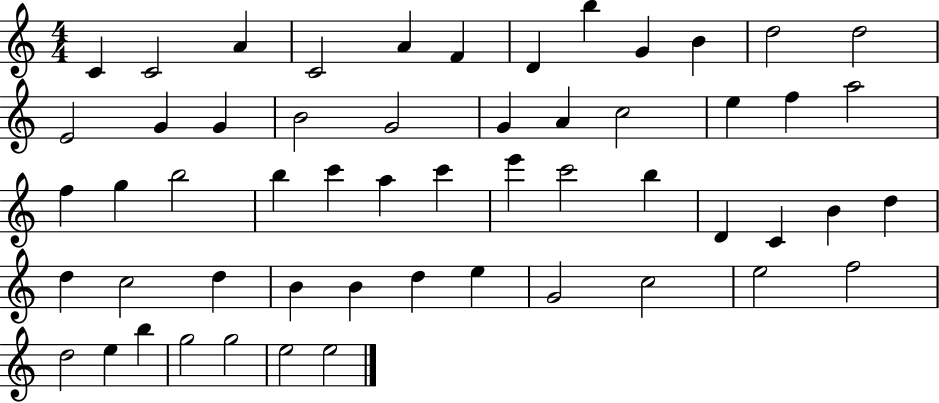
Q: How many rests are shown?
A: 0